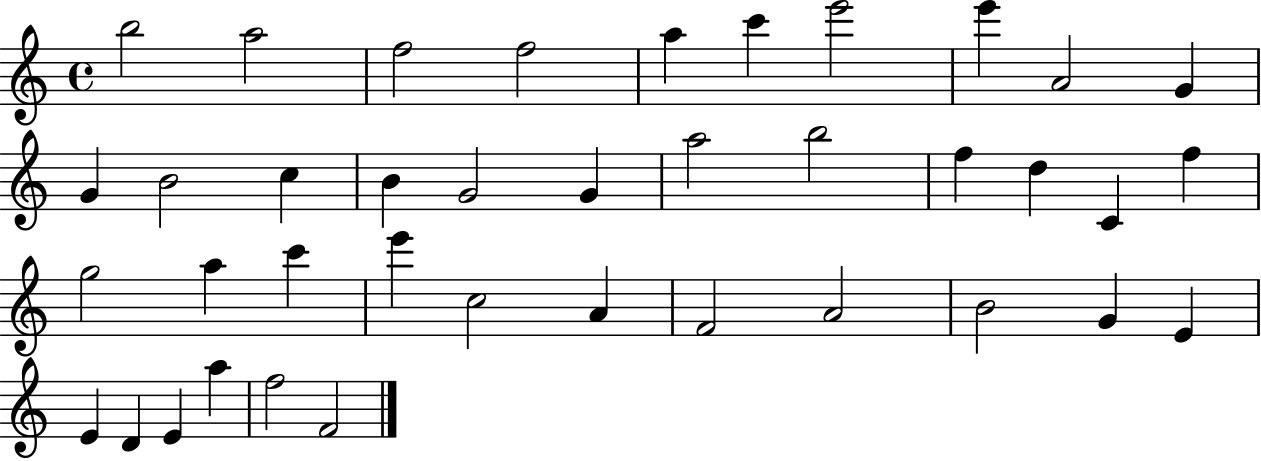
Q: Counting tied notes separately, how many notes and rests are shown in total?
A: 39